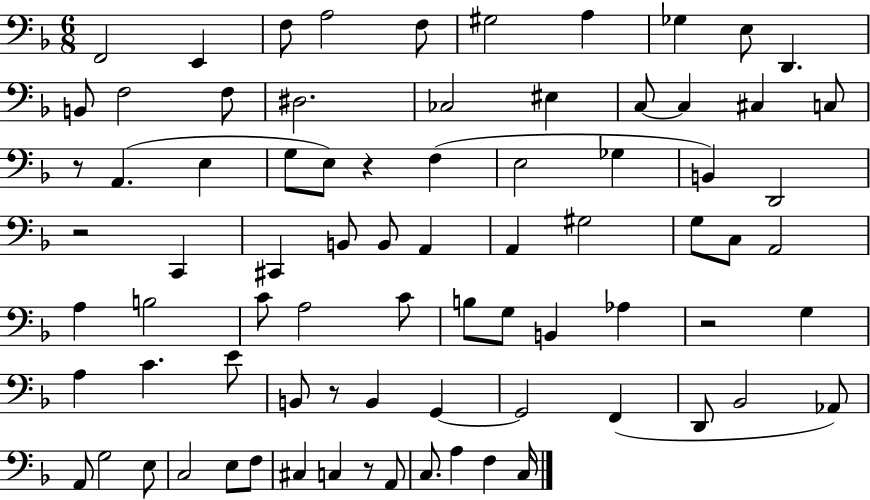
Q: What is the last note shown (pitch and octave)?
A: C3